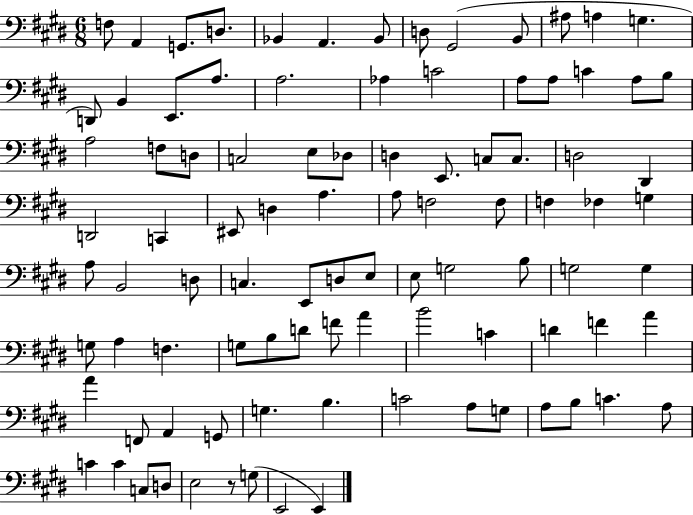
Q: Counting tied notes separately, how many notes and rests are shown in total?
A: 95